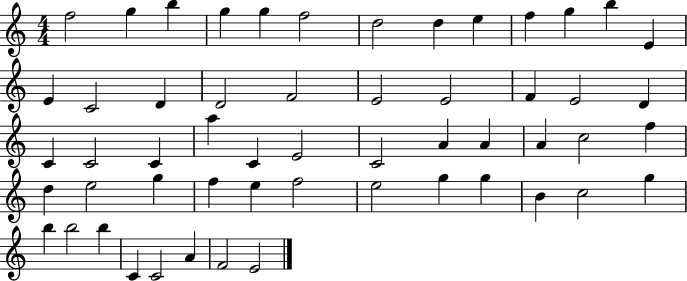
X:1
T:
M:4/4
L:1/8
K:C
f4 g2 b2 | g2 g2 f4 | d4 d2 e2 | f2 g2 b2 E2 |
E2 C4 D2 | D4 F4 | E4 E4 | F2 E4 D2 |
C2 C4 C2 | a2 C2 E4 | C4 A2 A2 | A2 c4 f2 |
d2 e4 g2 | f2 e2 f4 | e4 g2 g2 | B2 c4 g2 |
b2 b4 b2 | C2 C4 A2 | F4 E4 |]